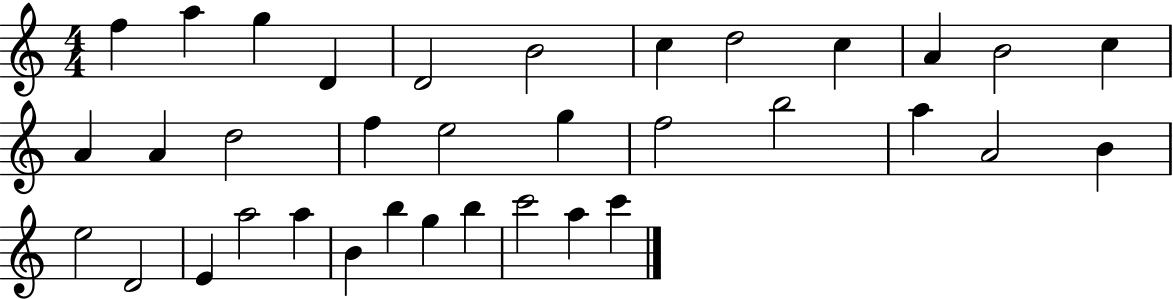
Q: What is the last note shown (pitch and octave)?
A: C6